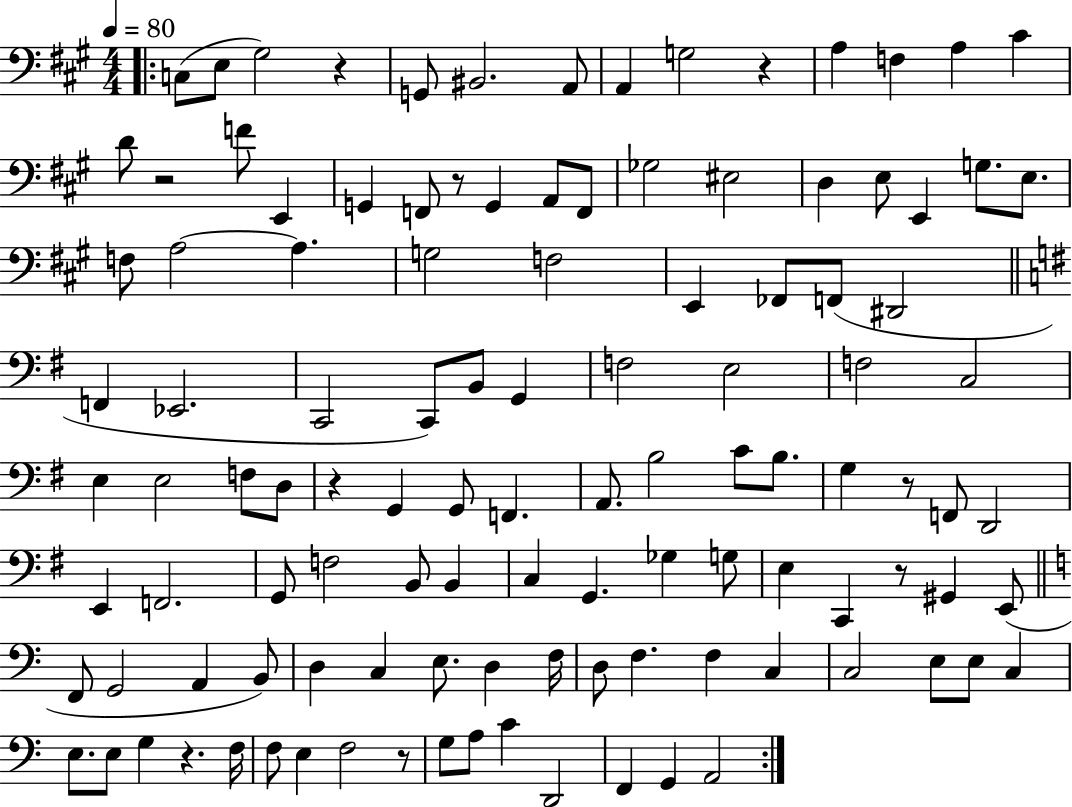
{
  \clef bass
  \numericTimeSignature
  \time 4/4
  \key a \major
  \tempo 4 = 80
  \repeat volta 2 { \bar ".|:" c8( e8 gis2) r4 | g,8 bis,2. a,8 | a,4 g2 r4 | a4 f4 a4 cis'4 | \break d'8 r2 f'8 e,4 | g,4 f,8 r8 g,4 a,8 f,8 | ges2 eis2 | d4 e8 e,4 g8. e8. | \break f8 a2~ a4. | g2 f2 | e,4 fes,8 f,8( dis,2 | \bar "||" \break \key g \major f,4 ees,2. | c,2 c,8) b,8 g,4 | f2 e2 | f2 c2 | \break e4 e2 f8 d8 | r4 g,4 g,8 f,4. | a,8. b2 c'8 b8. | g4 r8 f,8 d,2 | \break e,4 f,2. | g,8 f2 b,8 b,4 | c4 g,4. ges4 g8 | e4 c,4 r8 gis,4 e,8( | \break \bar "||" \break \key a \minor f,8 g,2 a,4 b,8) | d4 c4 e8. d4 f16 | d8 f4. f4 c4 | c2 e8 e8 c4 | \break e8. e8 g4 r4. f16 | f8 e4 f2 r8 | g8 a8 c'4 d,2 | f,4 g,4 a,2 | \break }
}